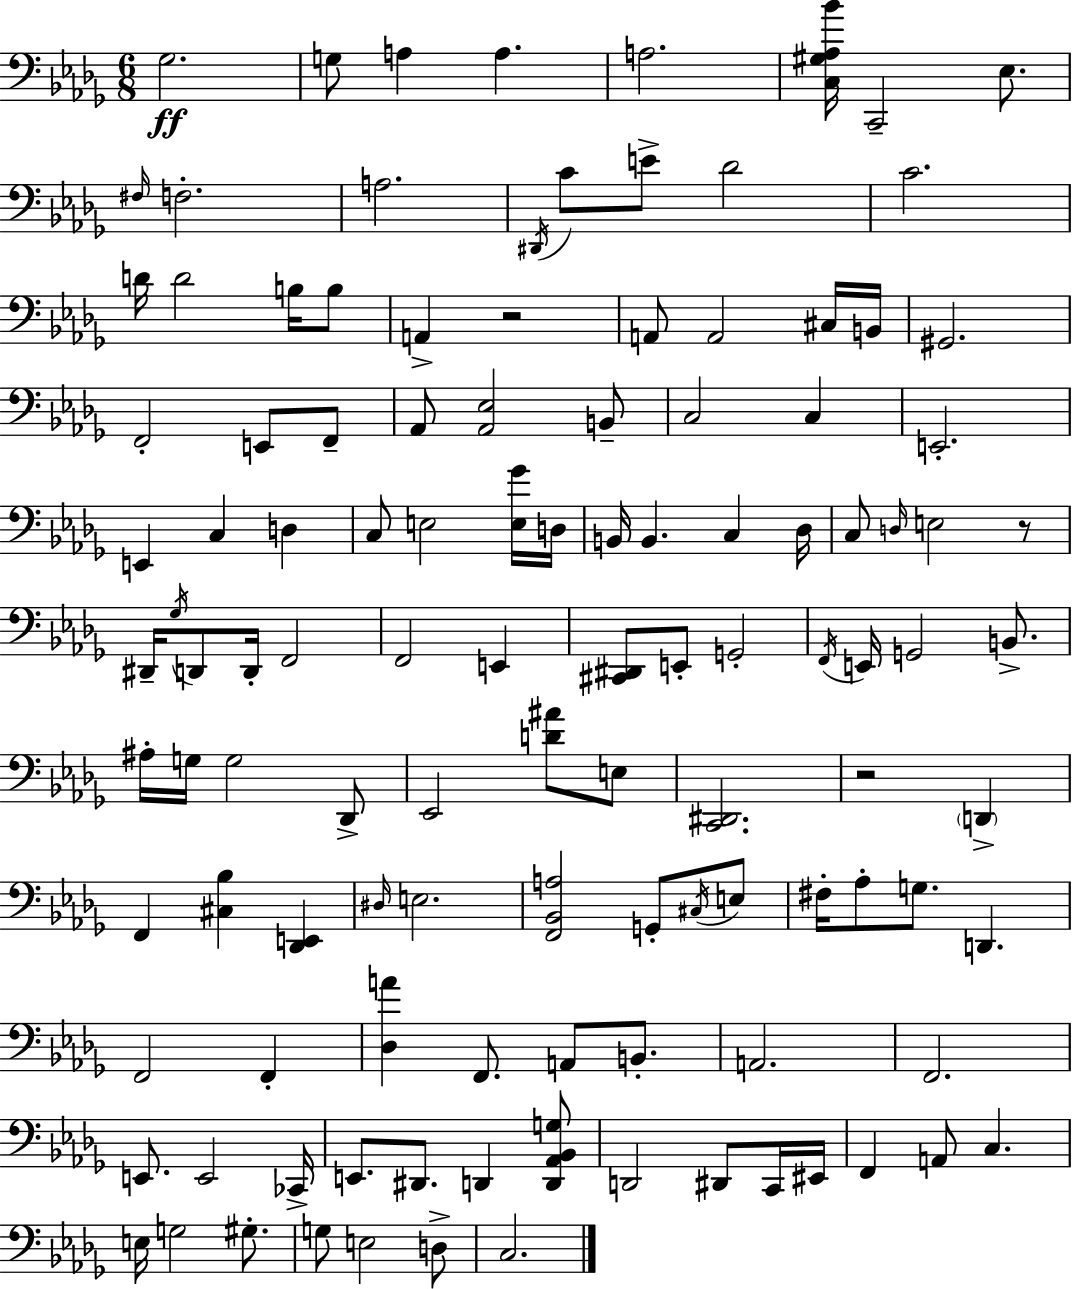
Gb3/h. G3/e A3/q A3/q. A3/h. [C3,G#3,Ab3,Bb4]/s C2/h Eb3/e. {F#3/s} F3/h. A3/h. {D#2/s} C4/e E4/e Db4/h C4/h. D4/s D4/h B3/s B3/e A2/q R/h A2/e A2/h C#3/s B2/s G#2/h. F2/h E2/e F2/e Ab2/e [Ab2,Eb3]/h B2/e C3/h C3/q E2/h. E2/q C3/q D3/q C3/e E3/h [E3,Gb4]/s D3/s B2/s B2/q. C3/q Db3/s C3/e {D3/s} E3/h R/e D#2/s {Gb3/s} D2/e D2/s F2/h F2/h E2/q [C#2,D#2]/e E2/e G2/h {F2/s} E2/s G2/h B2/e. A#3/s G3/s G3/h Db2/e Eb2/h [D4,A#4]/e E3/e [C2,D#2]/h. R/h D2/q F2/q [C#3,Bb3]/q [Db2,E2]/q {D#3/s} E3/h. [F2,Bb2,A3]/h G2/e {C#3/s} E3/e F#3/s Ab3/e G3/e. D2/q. F2/h F2/q [Db3,A4]/q F2/e. A2/e B2/e. A2/h. F2/h. E2/e. E2/h Cb2/s E2/e. D#2/e. D2/q [D2,Ab2,Bb2,G3]/e D2/h D#2/e C2/s E#2/s F2/q A2/e C3/q. E3/s G3/h G#3/e. G3/e E3/h D3/e C3/h.